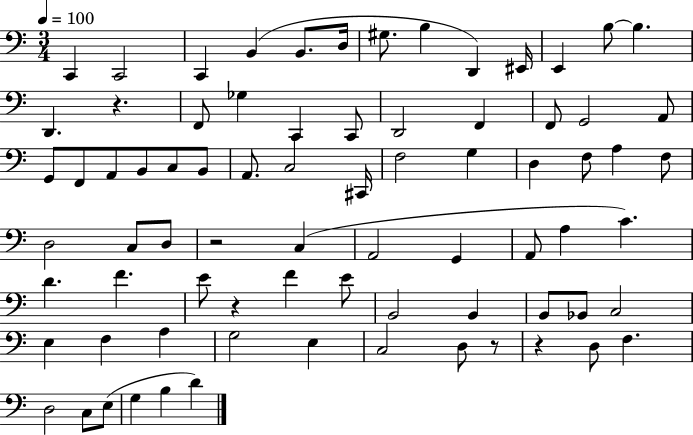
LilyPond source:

{
  \clef bass
  \numericTimeSignature
  \time 3/4
  \key c \major
  \tempo 4 = 100
  c,4 c,2 | c,4 b,4( b,8. d16 | gis8. b4 d,4) eis,16 | e,4 b8~ b4. | \break d,4. r4. | f,8 ges4 c,4 c,8 | d,2 f,4 | f,8 g,2 a,8 | \break g,8 f,8 a,8 b,8 c8 b,8 | a,8. c2 cis,16 | f2 g4 | d4 f8 a4 f8 | \break d2 c8 d8 | r2 c4( | a,2 g,4 | a,8 a4 c'4.) | \break d'4. f'4. | e'8 r4 f'4 e'8 | b,2 b,4 | b,8 bes,8 c2 | \break e4 f4 a4 | g2 e4 | c2 d8 r8 | r4 d8 f4. | \break d2 c8 e8( | g4 b4 d'4) | \bar "|."
}